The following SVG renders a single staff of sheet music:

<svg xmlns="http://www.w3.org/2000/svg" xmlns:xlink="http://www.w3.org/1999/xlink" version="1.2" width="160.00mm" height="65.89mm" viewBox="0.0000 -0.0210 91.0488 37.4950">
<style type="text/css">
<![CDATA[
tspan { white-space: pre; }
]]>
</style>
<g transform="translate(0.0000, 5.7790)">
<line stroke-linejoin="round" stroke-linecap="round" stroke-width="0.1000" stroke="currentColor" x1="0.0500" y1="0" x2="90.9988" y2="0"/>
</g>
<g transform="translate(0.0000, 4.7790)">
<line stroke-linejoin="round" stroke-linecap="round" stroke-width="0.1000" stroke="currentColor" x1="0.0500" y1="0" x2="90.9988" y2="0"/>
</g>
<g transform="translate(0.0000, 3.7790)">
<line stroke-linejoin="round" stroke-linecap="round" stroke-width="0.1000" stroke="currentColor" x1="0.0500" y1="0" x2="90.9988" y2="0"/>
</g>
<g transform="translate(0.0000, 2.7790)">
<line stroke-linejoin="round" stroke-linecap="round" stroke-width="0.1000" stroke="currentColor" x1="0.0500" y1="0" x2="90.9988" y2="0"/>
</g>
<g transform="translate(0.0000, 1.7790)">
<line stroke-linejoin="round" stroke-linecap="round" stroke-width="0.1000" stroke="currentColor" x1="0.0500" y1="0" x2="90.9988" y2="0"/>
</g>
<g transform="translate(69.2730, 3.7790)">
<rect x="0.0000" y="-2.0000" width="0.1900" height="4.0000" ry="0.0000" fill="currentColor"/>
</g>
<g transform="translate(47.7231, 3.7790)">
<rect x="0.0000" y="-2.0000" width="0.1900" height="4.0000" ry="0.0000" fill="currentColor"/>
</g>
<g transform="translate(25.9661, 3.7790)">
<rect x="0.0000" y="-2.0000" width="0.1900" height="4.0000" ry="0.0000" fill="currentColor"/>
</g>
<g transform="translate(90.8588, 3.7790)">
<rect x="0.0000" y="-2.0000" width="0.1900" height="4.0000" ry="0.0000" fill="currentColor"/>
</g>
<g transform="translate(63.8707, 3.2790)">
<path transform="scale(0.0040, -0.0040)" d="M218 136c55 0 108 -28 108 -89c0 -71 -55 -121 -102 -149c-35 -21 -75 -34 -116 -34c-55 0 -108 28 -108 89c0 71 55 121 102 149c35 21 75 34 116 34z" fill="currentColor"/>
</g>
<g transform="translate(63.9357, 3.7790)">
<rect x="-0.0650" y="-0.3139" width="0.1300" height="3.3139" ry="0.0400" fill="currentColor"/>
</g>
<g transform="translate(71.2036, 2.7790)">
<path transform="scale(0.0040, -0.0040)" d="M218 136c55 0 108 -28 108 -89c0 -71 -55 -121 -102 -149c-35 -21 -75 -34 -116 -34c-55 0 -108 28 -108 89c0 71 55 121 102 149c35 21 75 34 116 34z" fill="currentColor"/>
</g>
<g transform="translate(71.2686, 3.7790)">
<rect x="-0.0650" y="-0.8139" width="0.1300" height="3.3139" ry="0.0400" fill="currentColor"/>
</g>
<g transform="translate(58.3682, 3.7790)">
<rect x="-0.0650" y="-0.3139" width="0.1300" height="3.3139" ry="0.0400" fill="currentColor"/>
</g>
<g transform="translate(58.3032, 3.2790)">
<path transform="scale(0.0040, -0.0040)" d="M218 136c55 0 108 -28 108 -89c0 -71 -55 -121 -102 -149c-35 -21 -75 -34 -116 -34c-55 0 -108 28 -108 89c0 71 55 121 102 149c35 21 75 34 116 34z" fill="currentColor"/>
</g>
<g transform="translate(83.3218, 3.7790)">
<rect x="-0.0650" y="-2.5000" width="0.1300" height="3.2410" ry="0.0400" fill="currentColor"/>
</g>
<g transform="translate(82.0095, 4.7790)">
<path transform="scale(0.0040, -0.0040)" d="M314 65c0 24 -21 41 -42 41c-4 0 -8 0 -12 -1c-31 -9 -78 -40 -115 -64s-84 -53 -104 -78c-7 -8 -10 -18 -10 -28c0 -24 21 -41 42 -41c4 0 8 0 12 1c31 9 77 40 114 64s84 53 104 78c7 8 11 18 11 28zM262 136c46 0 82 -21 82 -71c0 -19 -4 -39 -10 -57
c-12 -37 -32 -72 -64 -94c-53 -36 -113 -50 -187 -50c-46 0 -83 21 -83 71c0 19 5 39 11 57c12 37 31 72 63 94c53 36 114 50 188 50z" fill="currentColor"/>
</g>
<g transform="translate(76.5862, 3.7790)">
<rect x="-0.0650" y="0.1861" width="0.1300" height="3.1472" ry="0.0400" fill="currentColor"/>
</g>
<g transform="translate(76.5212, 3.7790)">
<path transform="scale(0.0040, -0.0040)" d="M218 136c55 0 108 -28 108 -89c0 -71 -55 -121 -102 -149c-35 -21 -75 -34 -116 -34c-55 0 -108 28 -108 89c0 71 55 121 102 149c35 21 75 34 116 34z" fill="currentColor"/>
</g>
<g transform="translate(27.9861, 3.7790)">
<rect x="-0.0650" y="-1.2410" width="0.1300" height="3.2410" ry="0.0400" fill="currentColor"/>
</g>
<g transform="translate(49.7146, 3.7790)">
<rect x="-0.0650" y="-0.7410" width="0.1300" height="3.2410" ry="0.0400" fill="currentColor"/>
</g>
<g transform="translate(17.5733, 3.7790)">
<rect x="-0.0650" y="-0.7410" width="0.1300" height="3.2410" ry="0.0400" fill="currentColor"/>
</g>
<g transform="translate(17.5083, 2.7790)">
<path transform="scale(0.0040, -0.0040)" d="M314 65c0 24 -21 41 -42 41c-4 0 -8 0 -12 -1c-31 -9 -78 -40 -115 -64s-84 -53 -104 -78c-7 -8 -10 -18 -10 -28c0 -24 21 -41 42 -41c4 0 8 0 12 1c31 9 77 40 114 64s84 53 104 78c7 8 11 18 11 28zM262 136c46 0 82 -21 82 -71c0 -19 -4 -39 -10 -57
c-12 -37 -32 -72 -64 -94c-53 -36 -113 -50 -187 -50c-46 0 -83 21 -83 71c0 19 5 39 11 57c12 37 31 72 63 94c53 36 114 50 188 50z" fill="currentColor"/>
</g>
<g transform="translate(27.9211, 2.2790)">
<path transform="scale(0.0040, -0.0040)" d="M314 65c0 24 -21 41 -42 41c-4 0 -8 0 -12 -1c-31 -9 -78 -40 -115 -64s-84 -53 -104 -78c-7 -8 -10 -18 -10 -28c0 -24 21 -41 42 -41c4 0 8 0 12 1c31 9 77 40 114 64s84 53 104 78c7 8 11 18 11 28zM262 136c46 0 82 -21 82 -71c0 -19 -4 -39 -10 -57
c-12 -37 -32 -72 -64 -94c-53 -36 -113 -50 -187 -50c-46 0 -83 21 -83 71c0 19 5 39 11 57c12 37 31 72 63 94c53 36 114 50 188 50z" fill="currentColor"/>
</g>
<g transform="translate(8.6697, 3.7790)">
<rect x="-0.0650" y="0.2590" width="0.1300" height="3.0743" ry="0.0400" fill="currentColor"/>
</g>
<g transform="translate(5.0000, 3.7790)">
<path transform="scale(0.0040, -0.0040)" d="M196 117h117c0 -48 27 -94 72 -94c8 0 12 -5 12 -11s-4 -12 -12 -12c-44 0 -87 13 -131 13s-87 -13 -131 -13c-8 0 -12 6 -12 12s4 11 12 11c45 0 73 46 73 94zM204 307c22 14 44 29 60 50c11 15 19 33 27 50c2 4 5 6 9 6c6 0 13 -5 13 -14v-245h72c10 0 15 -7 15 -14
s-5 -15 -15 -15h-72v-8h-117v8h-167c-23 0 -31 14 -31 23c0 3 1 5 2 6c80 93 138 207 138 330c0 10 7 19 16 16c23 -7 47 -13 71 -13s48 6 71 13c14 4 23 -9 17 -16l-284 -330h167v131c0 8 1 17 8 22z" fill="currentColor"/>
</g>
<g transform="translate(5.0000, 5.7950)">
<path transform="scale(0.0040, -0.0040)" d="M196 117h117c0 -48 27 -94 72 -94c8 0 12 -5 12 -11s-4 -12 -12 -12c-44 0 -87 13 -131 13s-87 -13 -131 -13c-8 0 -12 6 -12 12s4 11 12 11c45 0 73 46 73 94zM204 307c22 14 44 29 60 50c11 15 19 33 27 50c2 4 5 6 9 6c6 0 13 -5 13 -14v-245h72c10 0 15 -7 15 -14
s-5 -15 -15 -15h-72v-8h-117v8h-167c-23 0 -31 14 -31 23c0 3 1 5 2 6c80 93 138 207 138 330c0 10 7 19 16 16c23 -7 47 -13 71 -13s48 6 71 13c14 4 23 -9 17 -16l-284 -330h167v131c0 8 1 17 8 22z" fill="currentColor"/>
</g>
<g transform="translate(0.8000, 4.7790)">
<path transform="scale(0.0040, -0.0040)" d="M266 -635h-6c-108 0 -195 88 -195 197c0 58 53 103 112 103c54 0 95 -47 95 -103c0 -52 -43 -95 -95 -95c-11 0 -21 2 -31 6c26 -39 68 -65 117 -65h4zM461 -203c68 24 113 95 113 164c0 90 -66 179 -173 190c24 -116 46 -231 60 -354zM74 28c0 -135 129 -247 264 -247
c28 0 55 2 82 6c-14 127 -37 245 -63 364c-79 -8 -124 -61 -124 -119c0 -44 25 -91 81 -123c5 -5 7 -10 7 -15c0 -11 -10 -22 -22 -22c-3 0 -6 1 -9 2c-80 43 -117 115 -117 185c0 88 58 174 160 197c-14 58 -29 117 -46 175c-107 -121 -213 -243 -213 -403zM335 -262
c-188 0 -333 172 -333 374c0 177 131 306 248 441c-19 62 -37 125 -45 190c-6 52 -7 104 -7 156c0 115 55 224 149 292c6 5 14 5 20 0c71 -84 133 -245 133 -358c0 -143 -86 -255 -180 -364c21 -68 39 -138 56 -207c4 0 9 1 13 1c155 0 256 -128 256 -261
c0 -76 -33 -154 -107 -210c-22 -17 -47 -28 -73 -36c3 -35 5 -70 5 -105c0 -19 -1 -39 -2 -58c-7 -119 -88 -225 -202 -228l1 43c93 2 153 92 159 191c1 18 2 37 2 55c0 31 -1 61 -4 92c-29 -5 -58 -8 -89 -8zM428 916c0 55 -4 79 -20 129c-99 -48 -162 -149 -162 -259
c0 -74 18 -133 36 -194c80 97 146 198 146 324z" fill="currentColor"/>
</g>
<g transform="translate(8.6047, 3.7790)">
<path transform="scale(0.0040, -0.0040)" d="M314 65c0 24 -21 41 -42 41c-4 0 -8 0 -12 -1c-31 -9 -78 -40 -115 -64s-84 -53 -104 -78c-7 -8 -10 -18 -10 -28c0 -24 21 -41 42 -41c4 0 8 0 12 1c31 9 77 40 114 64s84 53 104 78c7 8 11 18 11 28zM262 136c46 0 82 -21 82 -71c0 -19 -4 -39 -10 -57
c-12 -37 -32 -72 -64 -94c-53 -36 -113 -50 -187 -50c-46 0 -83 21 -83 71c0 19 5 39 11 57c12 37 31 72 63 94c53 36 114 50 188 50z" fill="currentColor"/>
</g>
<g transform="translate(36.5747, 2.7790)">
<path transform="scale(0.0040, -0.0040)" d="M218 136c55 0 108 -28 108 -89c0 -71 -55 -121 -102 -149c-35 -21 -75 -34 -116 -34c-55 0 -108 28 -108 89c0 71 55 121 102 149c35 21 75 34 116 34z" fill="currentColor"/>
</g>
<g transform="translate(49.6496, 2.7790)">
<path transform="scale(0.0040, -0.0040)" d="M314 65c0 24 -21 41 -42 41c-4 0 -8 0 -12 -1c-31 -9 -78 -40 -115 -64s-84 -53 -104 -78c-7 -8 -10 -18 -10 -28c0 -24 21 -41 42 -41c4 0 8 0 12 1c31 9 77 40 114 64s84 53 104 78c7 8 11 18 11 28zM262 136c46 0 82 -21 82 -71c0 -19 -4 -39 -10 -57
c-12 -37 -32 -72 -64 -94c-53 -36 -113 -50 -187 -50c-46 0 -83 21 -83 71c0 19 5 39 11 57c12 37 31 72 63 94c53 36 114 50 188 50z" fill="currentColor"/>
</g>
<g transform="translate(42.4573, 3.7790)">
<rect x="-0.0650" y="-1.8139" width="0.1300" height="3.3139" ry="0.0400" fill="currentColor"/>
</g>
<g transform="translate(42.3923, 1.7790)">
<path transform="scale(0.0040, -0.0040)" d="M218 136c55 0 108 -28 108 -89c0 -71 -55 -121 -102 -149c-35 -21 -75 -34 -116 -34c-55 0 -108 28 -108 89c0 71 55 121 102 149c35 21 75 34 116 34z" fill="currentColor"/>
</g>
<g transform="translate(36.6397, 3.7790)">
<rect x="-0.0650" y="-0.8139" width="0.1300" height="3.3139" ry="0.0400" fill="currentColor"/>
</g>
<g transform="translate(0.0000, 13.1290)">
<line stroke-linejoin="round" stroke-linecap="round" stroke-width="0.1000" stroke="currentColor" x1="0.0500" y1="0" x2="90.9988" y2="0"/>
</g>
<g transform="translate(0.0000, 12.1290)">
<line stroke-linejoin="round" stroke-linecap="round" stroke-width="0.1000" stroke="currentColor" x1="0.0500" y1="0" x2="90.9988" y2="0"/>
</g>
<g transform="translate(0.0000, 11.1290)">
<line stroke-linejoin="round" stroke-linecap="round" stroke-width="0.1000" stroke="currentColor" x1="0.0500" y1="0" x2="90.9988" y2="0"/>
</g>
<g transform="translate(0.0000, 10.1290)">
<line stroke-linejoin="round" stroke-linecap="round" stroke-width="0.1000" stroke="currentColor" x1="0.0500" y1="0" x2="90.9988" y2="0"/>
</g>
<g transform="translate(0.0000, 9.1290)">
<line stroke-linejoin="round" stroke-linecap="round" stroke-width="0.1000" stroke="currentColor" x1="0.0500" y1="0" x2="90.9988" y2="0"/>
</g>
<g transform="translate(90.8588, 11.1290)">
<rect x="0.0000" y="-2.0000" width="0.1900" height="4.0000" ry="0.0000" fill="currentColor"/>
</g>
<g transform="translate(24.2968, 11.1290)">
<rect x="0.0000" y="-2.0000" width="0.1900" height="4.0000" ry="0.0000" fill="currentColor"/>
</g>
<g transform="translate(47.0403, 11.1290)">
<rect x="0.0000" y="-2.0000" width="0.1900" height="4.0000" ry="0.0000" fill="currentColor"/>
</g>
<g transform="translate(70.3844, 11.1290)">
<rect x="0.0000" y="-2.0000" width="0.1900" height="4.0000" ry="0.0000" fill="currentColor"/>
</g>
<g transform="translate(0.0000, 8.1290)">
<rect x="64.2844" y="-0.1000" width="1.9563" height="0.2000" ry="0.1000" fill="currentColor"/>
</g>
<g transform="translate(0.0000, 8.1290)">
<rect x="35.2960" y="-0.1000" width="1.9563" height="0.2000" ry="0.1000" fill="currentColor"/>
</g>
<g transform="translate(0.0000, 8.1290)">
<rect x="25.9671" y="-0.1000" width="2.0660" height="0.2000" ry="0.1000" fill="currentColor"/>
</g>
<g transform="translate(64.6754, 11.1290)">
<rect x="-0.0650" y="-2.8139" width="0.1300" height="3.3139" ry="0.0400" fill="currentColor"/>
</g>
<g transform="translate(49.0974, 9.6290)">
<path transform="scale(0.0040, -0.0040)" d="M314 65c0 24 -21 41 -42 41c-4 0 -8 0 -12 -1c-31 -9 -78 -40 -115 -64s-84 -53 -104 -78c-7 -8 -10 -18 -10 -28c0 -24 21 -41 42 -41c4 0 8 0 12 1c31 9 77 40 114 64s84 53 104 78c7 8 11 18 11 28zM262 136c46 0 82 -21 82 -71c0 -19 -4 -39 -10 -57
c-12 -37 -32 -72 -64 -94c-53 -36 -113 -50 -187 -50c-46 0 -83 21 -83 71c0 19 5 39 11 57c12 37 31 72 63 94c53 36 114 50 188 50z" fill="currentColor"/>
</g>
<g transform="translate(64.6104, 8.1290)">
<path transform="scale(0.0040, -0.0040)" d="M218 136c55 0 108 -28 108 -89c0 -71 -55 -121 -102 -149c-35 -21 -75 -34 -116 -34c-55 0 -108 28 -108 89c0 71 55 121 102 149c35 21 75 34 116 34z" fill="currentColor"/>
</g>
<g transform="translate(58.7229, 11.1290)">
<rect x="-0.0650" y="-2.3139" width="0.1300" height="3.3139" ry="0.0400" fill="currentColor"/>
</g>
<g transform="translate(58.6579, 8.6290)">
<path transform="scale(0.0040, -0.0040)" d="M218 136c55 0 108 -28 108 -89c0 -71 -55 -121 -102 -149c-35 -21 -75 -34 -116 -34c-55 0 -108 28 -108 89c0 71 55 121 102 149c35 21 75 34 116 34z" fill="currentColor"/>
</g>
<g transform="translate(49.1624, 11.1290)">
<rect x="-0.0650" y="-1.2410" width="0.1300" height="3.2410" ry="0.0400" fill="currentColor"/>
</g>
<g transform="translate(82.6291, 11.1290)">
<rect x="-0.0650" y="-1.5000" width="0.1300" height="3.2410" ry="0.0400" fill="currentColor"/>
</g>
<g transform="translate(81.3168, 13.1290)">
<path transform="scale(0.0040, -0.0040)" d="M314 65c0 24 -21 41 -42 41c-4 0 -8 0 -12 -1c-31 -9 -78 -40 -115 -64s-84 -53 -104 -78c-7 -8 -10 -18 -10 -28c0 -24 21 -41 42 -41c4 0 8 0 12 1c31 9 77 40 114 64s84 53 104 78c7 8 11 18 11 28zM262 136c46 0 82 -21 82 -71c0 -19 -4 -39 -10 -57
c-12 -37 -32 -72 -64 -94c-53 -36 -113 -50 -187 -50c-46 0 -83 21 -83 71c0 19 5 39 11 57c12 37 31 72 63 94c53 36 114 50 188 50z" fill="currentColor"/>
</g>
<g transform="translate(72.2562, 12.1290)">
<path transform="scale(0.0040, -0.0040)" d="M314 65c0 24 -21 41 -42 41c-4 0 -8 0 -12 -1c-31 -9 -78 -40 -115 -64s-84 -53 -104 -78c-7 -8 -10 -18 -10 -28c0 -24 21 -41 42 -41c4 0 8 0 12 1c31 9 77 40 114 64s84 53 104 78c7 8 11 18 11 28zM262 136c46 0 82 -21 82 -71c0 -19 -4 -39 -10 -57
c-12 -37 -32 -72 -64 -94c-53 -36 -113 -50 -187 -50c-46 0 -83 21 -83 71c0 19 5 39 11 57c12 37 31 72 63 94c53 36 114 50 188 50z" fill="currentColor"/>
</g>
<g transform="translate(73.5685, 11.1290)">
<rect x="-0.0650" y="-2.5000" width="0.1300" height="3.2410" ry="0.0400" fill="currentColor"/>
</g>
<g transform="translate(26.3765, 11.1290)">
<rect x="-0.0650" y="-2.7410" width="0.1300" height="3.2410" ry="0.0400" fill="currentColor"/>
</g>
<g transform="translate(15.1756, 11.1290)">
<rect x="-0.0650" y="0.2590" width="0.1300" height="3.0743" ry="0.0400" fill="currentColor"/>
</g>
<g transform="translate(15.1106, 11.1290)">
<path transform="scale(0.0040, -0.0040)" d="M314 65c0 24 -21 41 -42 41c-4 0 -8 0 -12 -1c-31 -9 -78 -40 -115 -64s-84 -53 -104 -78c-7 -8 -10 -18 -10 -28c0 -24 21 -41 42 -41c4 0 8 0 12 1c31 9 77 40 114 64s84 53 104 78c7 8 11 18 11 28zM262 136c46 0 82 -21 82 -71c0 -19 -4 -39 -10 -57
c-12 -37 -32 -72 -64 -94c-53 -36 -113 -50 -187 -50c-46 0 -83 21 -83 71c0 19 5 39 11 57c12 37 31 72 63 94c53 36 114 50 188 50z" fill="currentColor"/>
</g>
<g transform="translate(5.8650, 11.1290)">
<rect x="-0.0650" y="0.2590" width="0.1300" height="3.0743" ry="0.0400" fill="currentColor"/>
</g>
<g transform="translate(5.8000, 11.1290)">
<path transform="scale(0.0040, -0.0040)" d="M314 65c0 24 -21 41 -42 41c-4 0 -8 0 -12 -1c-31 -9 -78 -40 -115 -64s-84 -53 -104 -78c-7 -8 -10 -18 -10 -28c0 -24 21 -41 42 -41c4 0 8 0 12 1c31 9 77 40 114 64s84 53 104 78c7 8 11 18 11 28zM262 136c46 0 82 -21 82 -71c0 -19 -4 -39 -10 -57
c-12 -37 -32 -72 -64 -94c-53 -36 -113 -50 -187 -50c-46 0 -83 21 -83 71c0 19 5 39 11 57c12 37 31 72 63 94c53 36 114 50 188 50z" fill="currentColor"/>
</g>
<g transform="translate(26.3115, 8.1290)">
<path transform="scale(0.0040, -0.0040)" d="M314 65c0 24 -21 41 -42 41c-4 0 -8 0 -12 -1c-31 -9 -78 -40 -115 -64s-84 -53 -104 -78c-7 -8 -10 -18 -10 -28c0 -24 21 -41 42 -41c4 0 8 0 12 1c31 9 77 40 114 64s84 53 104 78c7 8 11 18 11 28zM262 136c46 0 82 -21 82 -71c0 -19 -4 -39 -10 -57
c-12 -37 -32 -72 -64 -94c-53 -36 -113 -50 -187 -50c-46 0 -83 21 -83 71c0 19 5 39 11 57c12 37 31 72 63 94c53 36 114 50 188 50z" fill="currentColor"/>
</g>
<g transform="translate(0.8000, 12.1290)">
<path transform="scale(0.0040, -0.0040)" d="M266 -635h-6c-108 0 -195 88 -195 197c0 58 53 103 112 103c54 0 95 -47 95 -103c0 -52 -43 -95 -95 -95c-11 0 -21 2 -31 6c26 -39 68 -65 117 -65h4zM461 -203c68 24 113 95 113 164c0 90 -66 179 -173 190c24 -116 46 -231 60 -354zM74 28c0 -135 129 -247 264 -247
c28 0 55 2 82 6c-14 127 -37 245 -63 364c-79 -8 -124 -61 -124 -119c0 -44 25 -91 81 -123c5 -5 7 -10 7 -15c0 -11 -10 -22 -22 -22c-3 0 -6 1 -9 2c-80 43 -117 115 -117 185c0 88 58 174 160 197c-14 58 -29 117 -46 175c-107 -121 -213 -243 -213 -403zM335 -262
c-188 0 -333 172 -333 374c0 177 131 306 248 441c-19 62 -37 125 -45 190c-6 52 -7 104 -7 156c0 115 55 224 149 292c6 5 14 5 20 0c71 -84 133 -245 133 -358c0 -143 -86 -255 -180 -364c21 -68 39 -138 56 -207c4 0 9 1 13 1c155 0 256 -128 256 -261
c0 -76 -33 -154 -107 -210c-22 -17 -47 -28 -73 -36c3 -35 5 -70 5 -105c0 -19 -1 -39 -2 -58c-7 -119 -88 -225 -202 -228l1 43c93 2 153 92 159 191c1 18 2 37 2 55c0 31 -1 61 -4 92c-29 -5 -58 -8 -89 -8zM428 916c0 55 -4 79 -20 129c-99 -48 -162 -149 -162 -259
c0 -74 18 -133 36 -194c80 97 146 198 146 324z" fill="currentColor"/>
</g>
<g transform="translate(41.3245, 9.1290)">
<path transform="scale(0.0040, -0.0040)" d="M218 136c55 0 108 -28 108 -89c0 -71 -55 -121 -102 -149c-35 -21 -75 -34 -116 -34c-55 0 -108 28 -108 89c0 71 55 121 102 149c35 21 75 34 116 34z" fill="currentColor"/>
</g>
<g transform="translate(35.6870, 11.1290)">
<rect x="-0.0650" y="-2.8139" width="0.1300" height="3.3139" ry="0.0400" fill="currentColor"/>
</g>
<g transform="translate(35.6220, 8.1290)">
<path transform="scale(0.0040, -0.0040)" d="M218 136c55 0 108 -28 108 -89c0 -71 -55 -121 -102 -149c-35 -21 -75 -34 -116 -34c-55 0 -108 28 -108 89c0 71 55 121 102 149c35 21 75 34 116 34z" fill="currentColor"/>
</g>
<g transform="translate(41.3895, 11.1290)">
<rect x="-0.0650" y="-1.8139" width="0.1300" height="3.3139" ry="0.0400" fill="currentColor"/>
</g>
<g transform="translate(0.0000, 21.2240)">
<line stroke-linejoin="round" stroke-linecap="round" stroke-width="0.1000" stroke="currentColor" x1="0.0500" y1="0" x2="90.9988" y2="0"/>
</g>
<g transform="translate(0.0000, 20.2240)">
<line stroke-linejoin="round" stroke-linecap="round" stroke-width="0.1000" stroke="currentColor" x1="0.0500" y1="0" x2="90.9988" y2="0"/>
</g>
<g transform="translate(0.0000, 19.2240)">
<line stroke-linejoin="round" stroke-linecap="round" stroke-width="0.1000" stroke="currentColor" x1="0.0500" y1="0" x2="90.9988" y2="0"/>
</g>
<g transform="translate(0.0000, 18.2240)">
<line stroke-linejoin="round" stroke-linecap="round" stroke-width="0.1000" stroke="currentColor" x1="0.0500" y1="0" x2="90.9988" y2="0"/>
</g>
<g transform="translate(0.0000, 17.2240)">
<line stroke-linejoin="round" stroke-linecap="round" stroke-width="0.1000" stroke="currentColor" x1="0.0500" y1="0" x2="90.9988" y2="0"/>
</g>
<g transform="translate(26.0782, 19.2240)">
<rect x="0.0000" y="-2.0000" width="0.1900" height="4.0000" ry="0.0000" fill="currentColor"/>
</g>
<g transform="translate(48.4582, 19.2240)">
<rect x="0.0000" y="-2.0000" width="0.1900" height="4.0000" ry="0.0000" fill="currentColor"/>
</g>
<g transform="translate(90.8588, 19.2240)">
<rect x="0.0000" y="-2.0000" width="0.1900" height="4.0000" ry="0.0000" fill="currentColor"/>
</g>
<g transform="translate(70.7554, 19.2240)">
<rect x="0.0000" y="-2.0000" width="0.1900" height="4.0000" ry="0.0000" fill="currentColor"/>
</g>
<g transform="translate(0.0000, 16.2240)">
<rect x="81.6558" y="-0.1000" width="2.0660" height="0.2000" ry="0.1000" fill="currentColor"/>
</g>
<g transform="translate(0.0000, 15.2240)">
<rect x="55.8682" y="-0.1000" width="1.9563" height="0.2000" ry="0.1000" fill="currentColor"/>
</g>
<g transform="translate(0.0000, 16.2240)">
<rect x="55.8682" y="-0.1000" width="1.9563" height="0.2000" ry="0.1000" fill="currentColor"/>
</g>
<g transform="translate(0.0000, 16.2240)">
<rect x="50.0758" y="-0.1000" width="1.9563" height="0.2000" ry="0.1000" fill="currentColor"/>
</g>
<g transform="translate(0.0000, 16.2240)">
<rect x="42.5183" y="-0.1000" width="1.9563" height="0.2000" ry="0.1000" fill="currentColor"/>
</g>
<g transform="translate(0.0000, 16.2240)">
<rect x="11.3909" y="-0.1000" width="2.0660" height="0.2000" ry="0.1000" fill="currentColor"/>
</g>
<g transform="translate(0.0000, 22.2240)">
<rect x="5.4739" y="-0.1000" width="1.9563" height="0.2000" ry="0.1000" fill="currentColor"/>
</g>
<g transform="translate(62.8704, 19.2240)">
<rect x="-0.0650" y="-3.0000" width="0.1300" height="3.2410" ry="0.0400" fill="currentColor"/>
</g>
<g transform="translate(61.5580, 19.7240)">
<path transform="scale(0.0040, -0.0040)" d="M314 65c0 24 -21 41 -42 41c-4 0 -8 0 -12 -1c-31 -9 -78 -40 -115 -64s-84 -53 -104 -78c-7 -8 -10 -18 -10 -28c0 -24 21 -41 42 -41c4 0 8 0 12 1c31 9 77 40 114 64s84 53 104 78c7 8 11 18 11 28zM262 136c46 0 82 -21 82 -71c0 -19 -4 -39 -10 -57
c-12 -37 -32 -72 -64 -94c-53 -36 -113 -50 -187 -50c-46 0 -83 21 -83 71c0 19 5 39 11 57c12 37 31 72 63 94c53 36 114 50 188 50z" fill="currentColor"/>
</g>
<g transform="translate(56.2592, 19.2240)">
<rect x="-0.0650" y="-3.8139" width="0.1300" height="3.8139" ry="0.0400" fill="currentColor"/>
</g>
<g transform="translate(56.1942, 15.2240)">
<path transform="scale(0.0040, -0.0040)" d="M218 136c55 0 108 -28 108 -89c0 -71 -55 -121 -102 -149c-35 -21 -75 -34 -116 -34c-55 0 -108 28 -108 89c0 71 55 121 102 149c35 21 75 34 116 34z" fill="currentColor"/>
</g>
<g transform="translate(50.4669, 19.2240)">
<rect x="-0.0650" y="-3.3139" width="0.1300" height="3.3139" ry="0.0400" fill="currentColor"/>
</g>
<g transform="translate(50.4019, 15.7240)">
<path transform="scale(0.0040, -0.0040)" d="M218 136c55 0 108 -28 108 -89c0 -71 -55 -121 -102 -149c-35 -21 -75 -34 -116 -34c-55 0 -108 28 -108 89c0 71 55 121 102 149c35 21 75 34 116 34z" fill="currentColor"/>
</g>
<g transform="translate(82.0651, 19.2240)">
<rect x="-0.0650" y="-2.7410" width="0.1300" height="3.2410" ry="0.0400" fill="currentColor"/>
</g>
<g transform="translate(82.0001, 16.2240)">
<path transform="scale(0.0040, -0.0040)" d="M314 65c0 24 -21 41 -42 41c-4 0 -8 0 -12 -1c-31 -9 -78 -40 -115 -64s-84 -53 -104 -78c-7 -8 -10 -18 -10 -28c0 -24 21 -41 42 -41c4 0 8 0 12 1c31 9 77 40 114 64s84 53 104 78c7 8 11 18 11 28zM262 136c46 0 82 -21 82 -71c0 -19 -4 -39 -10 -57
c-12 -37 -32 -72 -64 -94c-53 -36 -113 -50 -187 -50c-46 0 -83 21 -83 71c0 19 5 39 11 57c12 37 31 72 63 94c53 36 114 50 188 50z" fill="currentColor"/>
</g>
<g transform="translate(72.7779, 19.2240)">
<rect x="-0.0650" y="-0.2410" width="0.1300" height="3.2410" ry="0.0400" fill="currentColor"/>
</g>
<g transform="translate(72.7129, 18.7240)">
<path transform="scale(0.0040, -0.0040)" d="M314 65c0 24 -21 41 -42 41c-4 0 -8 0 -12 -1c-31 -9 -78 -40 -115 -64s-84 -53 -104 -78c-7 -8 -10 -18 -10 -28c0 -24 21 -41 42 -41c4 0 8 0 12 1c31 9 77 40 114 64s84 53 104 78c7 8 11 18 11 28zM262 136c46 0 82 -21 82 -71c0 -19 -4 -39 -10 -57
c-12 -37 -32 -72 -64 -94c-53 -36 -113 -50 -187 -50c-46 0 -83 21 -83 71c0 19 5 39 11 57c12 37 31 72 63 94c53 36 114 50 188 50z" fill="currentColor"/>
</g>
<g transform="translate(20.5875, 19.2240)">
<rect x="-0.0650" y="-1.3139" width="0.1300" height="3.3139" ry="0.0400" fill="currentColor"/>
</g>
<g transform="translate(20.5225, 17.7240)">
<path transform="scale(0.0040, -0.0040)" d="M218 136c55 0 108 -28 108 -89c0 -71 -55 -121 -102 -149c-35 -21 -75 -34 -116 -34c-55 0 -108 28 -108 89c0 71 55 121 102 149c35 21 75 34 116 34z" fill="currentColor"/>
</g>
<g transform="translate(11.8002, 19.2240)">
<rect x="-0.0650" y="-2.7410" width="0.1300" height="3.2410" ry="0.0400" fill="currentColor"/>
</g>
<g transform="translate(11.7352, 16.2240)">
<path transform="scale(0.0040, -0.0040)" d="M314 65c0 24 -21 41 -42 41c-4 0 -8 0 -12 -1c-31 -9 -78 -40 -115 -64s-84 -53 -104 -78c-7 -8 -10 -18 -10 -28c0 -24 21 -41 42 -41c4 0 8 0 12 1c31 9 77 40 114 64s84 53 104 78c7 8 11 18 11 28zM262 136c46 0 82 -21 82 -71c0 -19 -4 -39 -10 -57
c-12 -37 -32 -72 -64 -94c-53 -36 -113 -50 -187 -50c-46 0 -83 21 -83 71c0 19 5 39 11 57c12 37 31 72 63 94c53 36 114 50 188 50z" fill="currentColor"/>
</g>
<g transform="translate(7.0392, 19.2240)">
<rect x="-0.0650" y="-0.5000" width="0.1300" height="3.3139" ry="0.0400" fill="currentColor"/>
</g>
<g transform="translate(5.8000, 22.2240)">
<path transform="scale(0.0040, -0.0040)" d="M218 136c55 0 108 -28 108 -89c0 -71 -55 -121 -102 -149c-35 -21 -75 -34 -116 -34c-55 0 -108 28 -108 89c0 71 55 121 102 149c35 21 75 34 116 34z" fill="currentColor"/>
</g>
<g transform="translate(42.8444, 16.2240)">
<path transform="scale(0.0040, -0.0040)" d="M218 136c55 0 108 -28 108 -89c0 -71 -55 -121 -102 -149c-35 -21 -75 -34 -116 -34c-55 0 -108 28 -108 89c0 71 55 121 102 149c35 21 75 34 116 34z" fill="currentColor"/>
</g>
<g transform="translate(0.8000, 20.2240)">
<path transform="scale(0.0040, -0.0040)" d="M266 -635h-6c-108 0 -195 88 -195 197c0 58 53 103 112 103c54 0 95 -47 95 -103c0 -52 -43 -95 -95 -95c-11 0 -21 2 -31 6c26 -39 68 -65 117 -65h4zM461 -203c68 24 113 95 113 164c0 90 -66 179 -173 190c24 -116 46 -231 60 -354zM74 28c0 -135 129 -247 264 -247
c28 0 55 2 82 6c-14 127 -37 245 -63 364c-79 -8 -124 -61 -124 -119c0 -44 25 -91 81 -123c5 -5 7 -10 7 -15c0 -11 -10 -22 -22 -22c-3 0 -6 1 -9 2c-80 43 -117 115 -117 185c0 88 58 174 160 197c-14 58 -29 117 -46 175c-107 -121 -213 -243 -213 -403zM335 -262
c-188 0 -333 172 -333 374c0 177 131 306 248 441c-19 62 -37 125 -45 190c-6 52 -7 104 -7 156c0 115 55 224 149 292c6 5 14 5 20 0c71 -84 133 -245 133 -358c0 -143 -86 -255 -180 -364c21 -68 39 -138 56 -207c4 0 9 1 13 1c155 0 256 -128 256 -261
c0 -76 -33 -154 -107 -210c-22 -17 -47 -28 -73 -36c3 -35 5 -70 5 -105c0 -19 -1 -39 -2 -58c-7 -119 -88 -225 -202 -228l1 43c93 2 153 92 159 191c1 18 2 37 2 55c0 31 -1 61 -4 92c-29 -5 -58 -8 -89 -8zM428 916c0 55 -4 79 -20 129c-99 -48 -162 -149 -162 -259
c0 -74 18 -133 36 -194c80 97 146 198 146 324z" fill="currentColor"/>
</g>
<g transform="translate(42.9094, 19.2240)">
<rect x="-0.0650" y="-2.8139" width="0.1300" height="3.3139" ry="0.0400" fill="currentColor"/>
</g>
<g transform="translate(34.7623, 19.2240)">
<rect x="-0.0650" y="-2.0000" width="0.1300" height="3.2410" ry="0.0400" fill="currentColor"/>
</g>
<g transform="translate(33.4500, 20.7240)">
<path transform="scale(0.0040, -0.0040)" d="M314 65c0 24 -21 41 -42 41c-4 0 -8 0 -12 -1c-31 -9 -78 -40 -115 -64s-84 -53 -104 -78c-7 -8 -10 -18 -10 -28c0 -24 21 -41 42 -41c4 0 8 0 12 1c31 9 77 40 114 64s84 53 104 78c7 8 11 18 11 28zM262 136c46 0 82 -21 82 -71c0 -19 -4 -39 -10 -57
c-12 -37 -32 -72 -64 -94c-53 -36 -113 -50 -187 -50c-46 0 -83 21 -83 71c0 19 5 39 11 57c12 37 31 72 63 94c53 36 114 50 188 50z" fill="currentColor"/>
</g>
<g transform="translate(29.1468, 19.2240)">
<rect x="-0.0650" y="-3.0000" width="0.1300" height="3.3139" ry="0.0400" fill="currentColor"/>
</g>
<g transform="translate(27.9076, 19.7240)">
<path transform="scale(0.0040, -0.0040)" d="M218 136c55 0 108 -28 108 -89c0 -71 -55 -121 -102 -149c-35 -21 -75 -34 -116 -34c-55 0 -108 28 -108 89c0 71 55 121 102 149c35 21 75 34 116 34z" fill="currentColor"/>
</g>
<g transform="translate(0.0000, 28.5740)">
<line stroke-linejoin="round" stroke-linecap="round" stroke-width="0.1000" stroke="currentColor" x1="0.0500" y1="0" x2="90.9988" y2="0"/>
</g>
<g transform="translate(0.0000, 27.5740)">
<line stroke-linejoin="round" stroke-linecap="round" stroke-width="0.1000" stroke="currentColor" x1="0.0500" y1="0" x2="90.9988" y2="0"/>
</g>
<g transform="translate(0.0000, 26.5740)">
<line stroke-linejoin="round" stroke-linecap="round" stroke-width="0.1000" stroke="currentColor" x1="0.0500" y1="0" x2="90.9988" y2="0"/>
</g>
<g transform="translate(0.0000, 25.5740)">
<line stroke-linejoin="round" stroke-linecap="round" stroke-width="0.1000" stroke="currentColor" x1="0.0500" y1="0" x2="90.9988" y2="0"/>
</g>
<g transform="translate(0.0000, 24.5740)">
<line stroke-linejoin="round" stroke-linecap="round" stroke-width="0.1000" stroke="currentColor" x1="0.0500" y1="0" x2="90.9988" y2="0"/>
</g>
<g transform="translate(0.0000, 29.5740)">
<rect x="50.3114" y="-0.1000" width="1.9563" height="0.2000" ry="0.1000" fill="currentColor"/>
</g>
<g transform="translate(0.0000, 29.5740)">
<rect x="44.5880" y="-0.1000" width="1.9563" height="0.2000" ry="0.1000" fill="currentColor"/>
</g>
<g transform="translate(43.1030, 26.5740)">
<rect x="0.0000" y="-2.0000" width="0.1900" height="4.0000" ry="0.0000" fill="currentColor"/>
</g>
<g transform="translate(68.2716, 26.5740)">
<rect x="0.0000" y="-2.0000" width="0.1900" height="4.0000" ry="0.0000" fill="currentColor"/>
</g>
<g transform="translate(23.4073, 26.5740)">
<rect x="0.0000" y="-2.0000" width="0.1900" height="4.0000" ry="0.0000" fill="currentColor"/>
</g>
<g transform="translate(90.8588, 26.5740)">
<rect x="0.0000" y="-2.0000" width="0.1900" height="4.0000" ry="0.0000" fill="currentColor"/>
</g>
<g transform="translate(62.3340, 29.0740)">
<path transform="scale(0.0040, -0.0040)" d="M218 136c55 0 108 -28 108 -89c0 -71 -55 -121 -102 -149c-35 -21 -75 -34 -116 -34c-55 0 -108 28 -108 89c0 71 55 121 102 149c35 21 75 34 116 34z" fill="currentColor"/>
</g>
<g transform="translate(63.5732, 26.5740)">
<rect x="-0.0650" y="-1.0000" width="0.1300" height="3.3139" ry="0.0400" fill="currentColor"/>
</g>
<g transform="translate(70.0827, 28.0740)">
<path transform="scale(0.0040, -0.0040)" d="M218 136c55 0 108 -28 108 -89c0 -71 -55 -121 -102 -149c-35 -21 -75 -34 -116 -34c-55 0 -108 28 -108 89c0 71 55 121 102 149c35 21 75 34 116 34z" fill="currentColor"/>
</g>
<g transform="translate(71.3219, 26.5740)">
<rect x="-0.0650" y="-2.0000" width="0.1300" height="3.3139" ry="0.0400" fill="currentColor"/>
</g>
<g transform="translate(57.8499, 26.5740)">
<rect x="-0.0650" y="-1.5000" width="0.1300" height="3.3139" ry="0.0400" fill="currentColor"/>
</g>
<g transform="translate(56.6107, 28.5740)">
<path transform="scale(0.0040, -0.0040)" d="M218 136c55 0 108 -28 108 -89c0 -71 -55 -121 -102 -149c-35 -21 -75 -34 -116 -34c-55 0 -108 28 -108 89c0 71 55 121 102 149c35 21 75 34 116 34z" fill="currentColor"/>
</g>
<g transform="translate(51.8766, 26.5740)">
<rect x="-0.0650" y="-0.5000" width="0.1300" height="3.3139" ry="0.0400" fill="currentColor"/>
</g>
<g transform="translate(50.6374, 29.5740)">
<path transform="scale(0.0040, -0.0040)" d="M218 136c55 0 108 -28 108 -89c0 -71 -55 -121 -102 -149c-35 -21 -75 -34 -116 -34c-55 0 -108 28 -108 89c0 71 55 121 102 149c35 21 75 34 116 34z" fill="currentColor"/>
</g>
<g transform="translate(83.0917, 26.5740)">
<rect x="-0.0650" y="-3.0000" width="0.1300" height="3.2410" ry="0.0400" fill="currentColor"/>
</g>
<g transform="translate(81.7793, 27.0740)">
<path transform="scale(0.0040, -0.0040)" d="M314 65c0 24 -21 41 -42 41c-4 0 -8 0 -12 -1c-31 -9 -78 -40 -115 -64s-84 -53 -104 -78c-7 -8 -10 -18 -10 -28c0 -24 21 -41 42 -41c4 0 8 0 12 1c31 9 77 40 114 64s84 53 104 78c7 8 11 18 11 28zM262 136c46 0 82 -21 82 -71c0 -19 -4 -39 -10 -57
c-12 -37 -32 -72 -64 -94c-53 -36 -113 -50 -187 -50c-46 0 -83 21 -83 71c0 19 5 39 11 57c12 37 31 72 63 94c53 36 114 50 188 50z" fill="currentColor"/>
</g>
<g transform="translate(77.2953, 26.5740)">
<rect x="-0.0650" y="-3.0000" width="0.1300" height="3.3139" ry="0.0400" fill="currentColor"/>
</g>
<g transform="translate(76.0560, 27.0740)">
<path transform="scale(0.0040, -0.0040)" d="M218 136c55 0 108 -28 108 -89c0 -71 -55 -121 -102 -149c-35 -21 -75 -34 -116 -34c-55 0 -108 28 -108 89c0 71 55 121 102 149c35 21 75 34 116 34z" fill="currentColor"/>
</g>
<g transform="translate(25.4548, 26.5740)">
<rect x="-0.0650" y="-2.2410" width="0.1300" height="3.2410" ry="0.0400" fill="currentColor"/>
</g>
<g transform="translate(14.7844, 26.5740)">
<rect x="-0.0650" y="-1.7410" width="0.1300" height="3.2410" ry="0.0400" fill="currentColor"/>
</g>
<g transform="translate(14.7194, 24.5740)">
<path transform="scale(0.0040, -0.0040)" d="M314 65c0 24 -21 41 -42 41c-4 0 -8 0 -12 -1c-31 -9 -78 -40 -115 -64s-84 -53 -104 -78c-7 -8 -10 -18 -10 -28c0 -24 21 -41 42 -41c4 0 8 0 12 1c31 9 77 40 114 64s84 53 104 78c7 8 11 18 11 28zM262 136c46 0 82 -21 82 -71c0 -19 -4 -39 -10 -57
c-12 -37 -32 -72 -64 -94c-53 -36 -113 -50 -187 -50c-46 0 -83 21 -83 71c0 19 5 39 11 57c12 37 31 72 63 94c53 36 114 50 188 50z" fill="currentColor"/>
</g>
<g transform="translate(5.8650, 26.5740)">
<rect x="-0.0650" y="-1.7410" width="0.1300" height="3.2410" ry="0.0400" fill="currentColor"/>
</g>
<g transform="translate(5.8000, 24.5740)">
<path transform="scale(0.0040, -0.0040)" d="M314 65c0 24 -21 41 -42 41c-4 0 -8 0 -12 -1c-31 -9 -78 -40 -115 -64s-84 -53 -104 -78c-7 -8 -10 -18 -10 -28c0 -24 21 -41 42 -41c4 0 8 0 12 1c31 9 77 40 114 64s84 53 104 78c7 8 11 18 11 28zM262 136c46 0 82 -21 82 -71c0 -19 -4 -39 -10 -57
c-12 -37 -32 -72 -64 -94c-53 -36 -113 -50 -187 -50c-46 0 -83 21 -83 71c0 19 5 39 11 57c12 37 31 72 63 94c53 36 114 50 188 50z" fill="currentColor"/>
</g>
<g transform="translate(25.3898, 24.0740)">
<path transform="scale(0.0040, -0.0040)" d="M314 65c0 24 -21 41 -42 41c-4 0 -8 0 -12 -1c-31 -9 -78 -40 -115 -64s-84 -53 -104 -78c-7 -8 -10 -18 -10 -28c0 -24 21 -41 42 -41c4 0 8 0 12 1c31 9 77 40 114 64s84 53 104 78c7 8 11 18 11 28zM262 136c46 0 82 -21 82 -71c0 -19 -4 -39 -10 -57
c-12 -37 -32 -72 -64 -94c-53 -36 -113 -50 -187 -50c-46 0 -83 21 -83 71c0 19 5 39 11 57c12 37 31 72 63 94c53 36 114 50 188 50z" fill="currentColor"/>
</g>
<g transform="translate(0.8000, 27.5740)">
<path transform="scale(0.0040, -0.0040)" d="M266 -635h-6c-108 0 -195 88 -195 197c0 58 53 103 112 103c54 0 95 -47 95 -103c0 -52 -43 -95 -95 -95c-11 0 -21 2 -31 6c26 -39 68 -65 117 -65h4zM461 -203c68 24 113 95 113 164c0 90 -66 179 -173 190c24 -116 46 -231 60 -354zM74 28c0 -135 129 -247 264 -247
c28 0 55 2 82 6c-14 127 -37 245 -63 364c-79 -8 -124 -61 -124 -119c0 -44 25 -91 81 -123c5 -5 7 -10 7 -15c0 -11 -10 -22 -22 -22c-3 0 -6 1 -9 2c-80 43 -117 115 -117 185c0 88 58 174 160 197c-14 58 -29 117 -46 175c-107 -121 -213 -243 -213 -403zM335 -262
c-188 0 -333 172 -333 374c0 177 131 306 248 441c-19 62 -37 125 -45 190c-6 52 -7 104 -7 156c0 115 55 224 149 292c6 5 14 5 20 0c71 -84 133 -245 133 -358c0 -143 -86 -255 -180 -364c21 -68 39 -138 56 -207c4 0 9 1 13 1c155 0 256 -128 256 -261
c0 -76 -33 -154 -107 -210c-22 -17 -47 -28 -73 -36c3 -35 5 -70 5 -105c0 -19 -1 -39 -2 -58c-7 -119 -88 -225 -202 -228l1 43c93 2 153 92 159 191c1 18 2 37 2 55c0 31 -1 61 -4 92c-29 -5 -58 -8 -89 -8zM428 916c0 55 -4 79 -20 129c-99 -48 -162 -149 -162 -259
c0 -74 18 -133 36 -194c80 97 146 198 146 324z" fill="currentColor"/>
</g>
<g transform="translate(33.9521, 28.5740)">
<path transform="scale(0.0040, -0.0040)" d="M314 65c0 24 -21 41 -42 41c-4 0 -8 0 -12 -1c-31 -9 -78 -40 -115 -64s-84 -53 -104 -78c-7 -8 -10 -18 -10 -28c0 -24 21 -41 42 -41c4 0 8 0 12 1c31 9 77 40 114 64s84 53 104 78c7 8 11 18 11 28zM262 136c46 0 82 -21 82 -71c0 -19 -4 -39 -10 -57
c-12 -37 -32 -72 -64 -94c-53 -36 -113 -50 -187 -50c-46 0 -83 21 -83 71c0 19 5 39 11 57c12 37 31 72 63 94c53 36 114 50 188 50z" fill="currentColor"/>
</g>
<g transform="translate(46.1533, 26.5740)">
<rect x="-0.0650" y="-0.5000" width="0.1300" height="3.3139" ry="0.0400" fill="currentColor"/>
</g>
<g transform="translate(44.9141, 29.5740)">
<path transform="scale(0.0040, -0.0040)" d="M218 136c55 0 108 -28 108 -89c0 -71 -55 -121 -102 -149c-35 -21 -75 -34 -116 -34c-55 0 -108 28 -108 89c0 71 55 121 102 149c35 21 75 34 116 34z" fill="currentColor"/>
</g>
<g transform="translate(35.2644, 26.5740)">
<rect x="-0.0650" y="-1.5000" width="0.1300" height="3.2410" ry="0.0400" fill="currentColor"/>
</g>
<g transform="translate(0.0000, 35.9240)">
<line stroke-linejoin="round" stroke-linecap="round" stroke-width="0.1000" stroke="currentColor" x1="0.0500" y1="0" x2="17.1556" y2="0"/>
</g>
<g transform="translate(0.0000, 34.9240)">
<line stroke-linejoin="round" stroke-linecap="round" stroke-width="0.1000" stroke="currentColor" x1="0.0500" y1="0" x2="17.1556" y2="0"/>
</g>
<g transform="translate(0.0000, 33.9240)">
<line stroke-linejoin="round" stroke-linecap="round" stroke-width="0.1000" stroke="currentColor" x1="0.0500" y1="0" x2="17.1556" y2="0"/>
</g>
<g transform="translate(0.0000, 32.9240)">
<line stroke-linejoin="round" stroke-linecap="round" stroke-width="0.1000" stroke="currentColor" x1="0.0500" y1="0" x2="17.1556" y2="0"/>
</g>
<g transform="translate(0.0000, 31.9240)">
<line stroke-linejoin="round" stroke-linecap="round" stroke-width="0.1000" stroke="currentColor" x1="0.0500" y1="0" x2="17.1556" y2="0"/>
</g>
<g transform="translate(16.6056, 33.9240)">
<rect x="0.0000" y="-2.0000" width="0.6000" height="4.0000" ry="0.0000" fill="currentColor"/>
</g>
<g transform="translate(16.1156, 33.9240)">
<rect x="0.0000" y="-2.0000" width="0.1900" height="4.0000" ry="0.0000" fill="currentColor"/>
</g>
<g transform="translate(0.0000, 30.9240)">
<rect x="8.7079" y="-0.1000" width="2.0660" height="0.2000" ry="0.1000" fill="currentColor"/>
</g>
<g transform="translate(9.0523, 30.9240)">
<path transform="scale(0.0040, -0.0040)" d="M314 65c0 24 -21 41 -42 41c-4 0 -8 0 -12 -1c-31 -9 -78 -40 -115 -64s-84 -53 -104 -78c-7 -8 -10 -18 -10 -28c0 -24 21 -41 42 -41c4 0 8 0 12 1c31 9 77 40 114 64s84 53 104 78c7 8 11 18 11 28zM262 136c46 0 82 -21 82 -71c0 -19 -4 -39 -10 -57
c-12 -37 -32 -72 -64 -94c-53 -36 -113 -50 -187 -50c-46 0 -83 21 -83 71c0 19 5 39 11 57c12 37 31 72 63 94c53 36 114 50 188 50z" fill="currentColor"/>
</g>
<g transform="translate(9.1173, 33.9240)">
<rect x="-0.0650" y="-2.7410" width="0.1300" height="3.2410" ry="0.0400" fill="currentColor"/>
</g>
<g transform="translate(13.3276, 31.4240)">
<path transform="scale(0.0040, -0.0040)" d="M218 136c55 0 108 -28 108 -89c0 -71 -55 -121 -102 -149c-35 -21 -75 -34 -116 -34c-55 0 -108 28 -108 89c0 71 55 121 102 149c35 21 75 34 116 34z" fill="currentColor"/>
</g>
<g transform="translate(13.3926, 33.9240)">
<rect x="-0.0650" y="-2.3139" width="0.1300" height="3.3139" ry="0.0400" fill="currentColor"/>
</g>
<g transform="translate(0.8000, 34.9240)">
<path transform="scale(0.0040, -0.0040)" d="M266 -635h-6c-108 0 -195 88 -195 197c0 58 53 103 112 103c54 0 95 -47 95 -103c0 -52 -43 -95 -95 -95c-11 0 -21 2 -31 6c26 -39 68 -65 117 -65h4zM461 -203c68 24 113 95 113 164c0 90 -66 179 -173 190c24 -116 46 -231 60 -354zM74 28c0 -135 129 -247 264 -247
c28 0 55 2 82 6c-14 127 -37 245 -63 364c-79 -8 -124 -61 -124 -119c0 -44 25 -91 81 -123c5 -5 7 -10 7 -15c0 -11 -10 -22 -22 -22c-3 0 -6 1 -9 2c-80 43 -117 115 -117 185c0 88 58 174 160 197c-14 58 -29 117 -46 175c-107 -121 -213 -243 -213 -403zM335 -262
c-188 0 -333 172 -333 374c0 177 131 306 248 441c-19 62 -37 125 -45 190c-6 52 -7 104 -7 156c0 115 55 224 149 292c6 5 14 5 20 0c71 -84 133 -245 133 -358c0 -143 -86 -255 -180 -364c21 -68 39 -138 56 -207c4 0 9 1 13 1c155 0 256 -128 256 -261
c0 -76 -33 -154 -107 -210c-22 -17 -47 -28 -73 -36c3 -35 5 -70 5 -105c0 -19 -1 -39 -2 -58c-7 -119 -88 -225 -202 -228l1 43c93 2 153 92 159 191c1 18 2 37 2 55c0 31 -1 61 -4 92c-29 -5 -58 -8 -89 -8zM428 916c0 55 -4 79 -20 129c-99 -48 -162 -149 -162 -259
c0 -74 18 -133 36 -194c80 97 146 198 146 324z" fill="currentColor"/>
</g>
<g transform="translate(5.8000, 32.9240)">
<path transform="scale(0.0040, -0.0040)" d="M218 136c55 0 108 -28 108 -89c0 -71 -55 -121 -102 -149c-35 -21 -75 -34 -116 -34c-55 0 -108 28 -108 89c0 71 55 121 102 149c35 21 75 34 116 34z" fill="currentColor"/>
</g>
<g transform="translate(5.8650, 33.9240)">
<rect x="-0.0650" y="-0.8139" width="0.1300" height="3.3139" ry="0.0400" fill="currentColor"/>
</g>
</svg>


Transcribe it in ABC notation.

X:1
T:
M:4/4
L:1/8
K:C
B4 d4 | e4 d2 f2 | d4 c2 c2 | d2 B2 G4 |
B4 B4 | a4 a2 f2 | e4 g2 a2 | G4 E4 |
C2 a4 e2 | A2 F4 a2 | b2 c'2 A4 | c4 a4 |
f4 f4 | g4 E4 | C2 C2 E2 D2 | F2 A2 A4 |
d2 a4 g2 |]